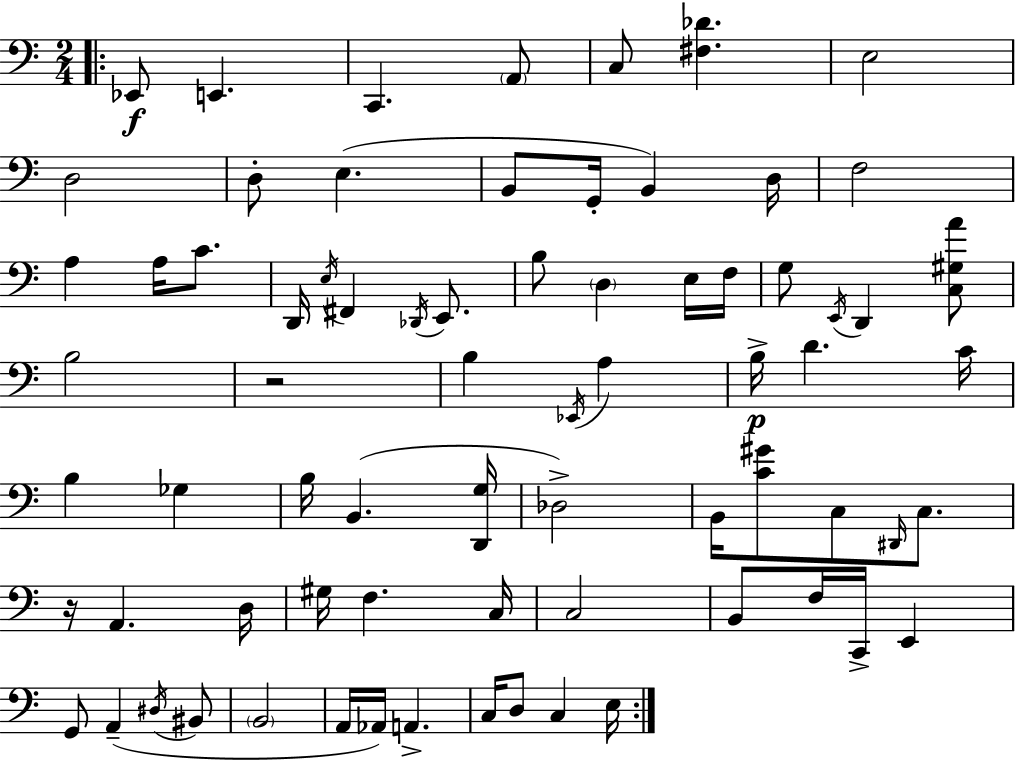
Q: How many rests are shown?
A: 2